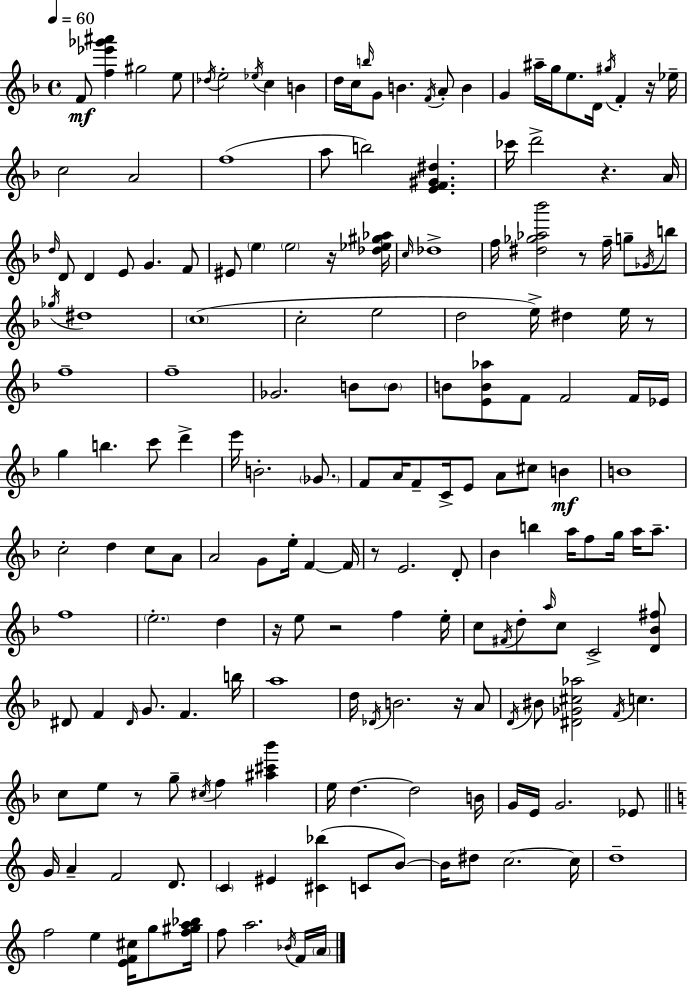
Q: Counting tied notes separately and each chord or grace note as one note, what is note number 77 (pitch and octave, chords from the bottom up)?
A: E6